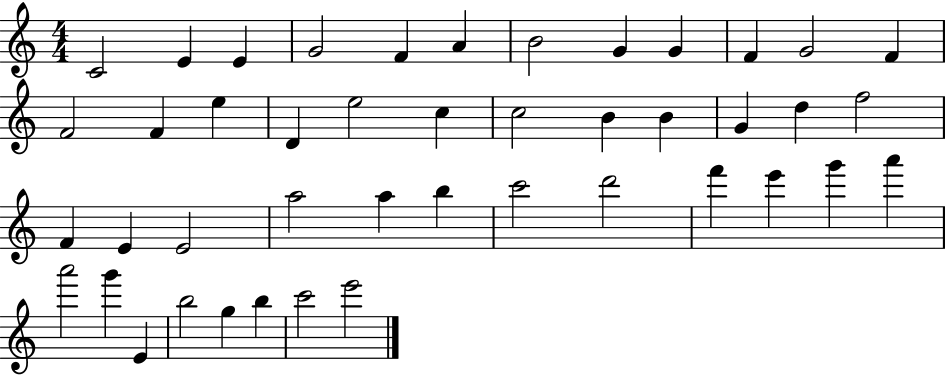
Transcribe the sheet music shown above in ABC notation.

X:1
T:
M:4/4
L:1/8
K:C
C4 E2 E2 | G4 F2 A2 | B4 G2 G2 | F2 G4 F2 |
F4 F2 e2 | D2 e4 c2 | c4 B2 B2 | G2 d2 f4 |
F2 E2 E4 | a4 a2 b2 | c'4 d'4 | f'2 e'2 g'2 a'2 |
a'4 g'2 E2 | b4 g2 b2 | c'4 e'4 |]